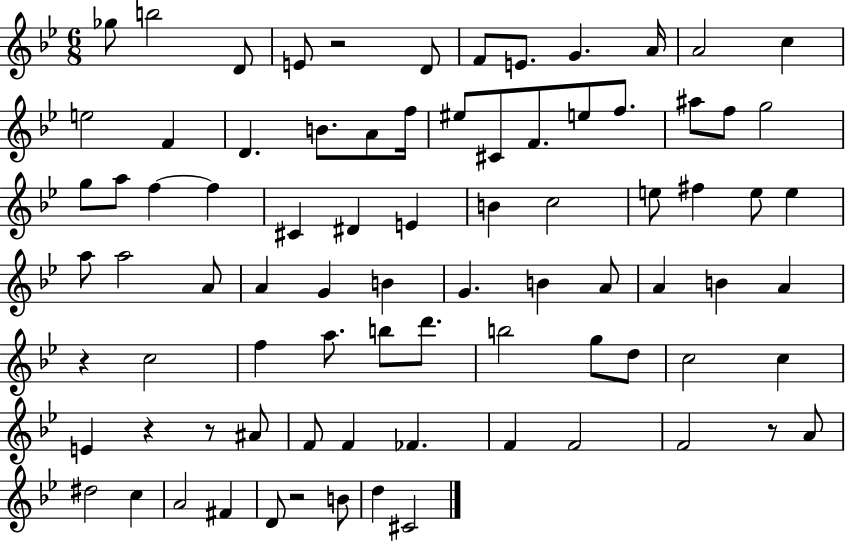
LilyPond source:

{
  \clef treble
  \numericTimeSignature
  \time 6/8
  \key bes \major
  ges''8 b''2 d'8 | e'8 r2 d'8 | f'8 e'8. g'4. a'16 | a'2 c''4 | \break e''2 f'4 | d'4. b'8. a'8 f''16 | eis''8 cis'8 f'8. e''8 f''8. | ais''8 f''8 g''2 | \break g''8 a''8 f''4~ f''4 | cis'4 dis'4 e'4 | b'4 c''2 | e''8 fis''4 e''8 e''4 | \break a''8 a''2 a'8 | a'4 g'4 b'4 | g'4. b'4 a'8 | a'4 b'4 a'4 | \break r4 c''2 | f''4 a''8. b''8 d'''8. | b''2 g''8 d''8 | c''2 c''4 | \break e'4 r4 r8 ais'8 | f'8 f'4 fes'4. | f'4 f'2 | f'2 r8 a'8 | \break dis''2 c''4 | a'2 fis'4 | d'8 r2 b'8 | d''4 cis'2 | \break \bar "|."
}